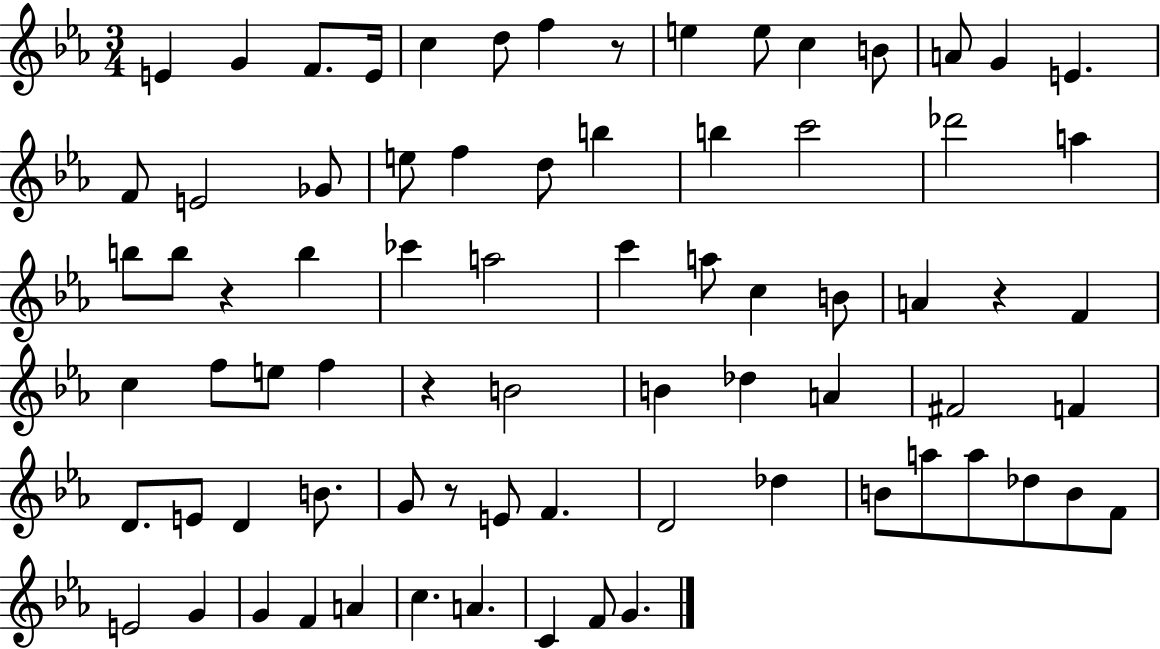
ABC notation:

X:1
T:
M:3/4
L:1/8
K:Eb
=E2 G2 F3/2 =E/2 | c2 d f2 z | =e2 =e c2 =B | =A G2 =E3 |
F =E4 _G | =e f2 d =b2 | =b2 c'4 | _d'4 =a2 |
=b =b z2 =b2 | _c'2 =a4 | c'2 =a c2 =B | =A2 z2 F2 |
c2 f =e f2 | z2 =B4 | =B2 _d2 =A2 | ^F4 =F2 |
D3/2 =E D2 =B3/2 | G z =E F3 | D4 _d2 | =B =a =a _d =B F |
=E4 G2 | G2 F2 =A2 | c3 =A3 | C2 F G3 |]